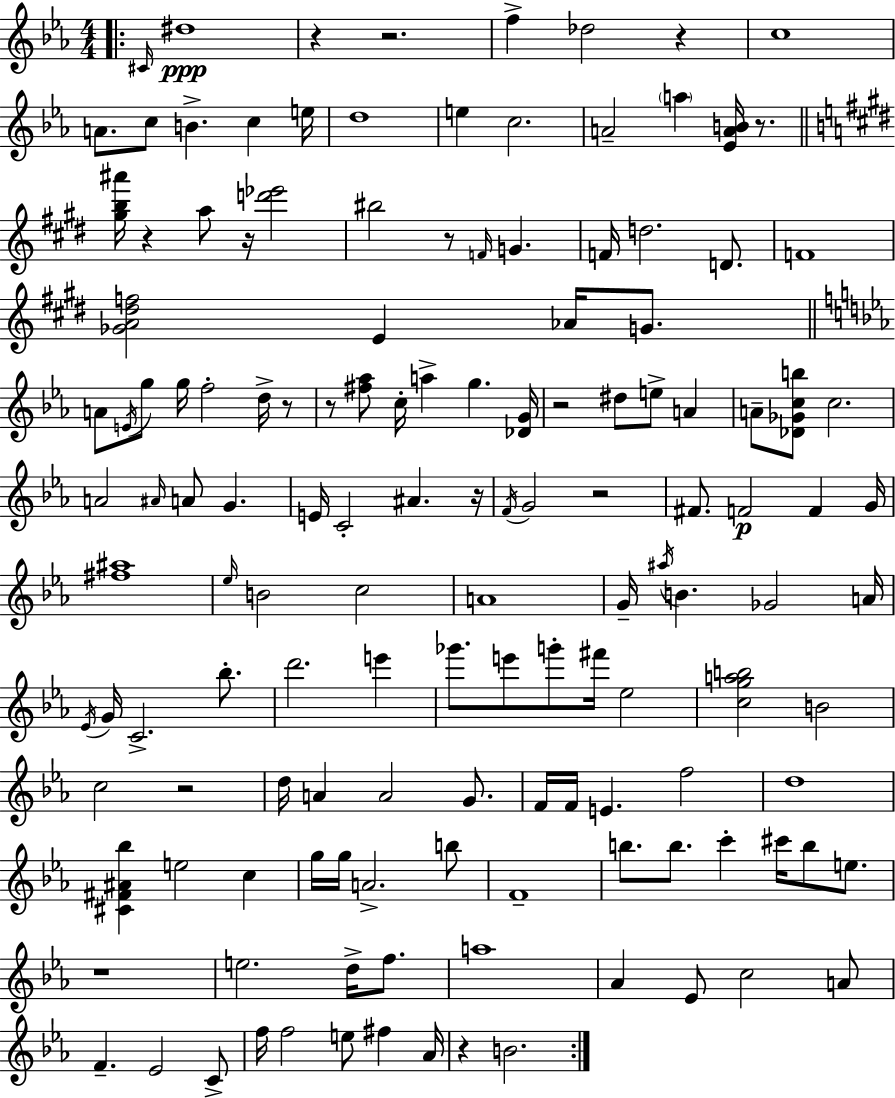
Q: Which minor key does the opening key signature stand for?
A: C minor